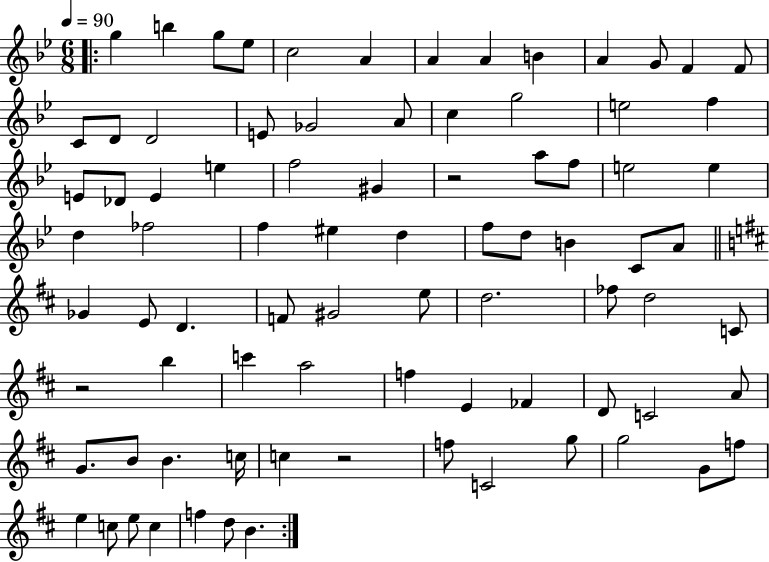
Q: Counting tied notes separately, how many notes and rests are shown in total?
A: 83